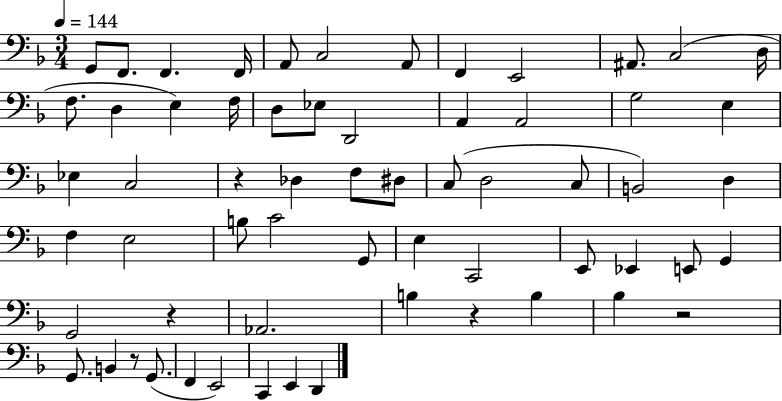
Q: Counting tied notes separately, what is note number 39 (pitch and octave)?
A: E3